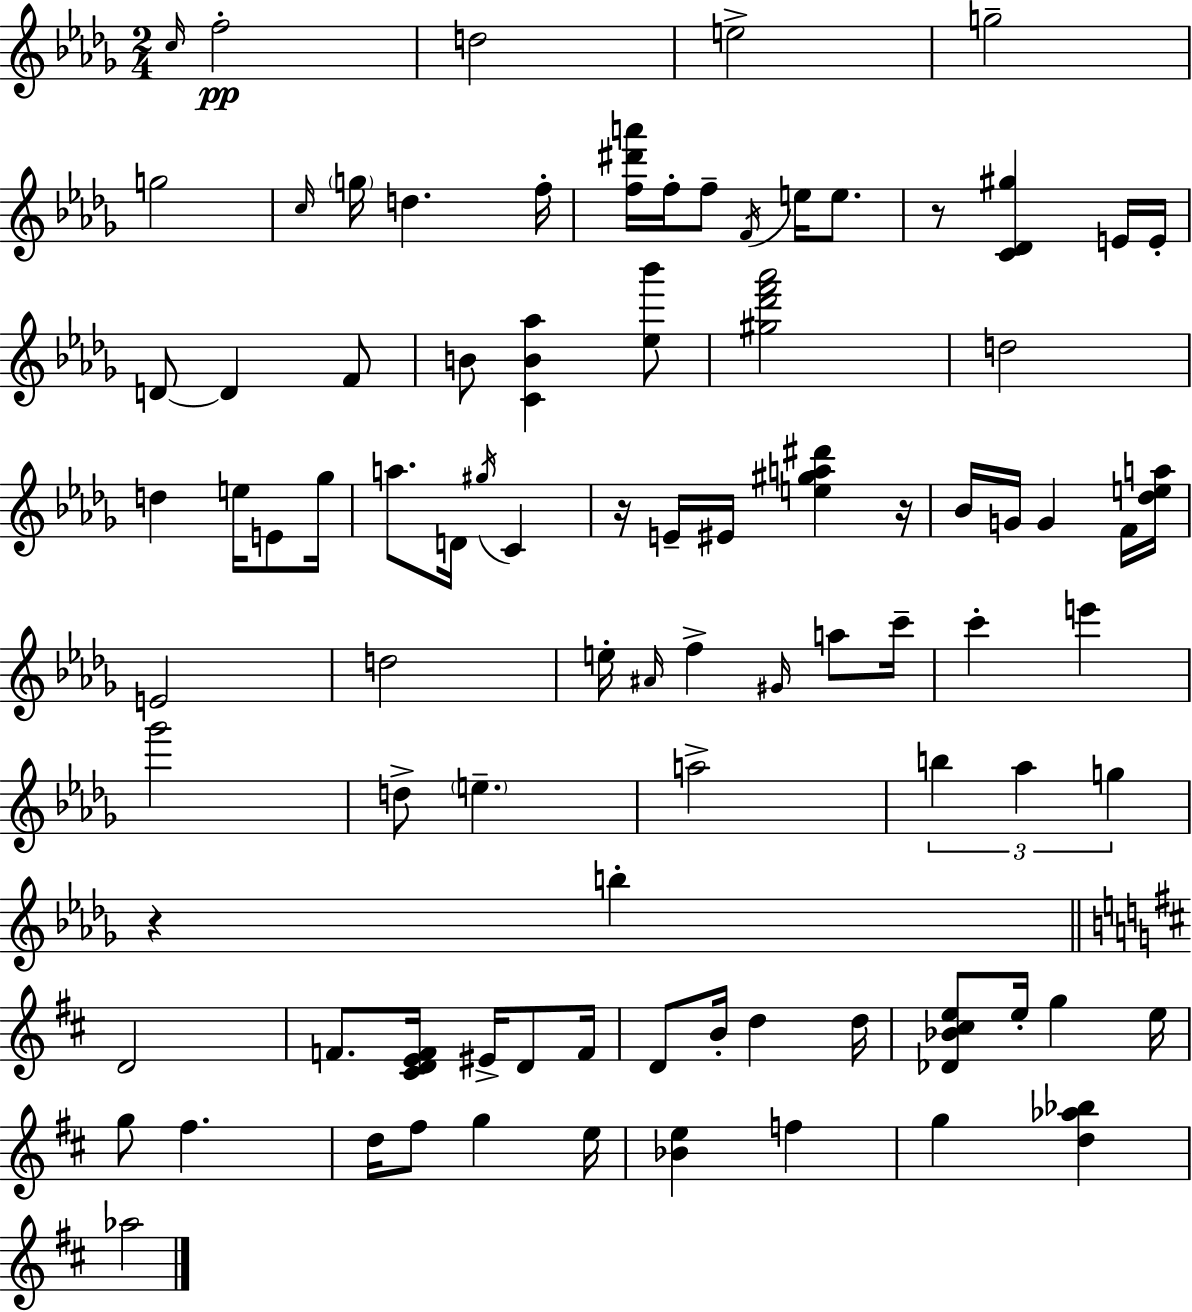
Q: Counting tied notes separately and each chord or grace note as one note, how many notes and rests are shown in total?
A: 90